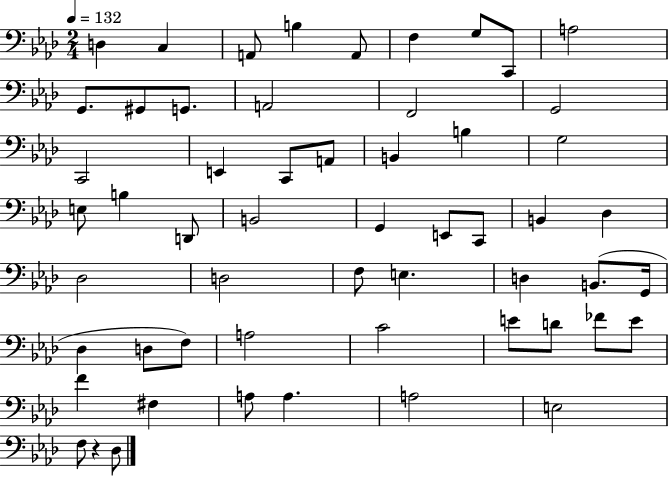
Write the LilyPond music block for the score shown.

{
  \clef bass
  \numericTimeSignature
  \time 2/4
  \key aes \major
  \tempo 4 = 132
  d4 c4 | a,8 b4 a,8 | f4 g8 c,8 | a2 | \break g,8. gis,8 g,8. | a,2 | f,2 | g,2 | \break c,2 | e,4 c,8 a,8 | b,4 b4 | g2 | \break e8 b4 d,8 | b,2 | g,4 e,8 c,8 | b,4 des4 | \break des2 | d2 | f8 e4. | d4 b,8.( g,16 | \break des4 d8 f8) | a2 | c'2 | e'8 d'8 fes'8 e'8 | \break f'4 fis4 | a8 a4. | a2 | e2 | \break f8 r4 des8 | \bar "|."
}